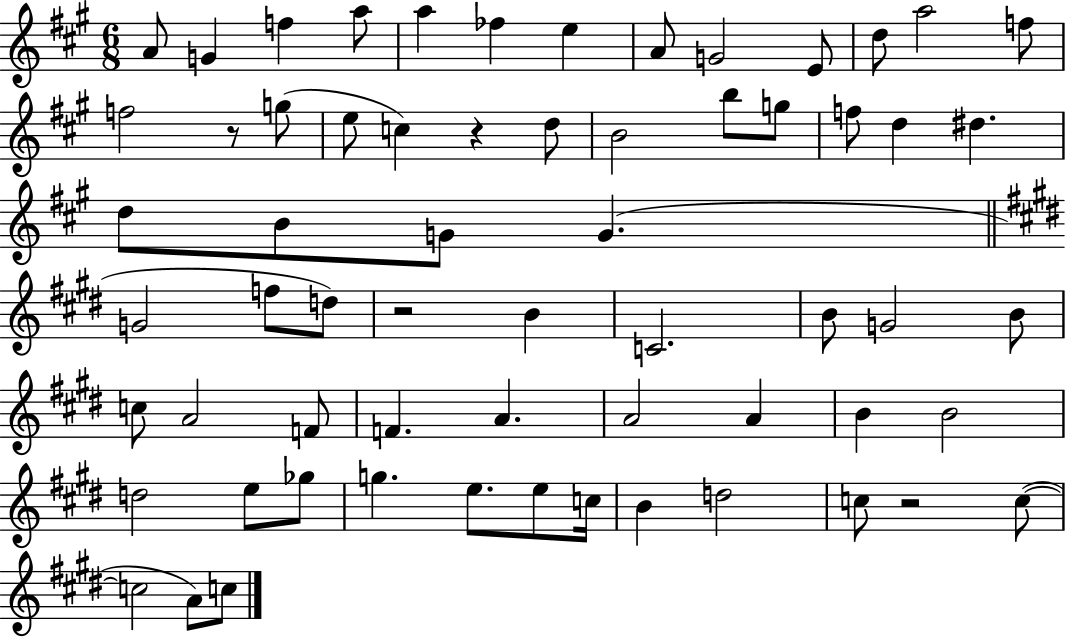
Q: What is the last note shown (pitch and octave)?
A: C5